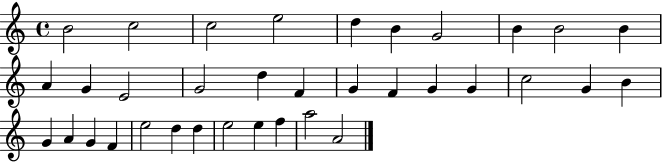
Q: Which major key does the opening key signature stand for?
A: C major